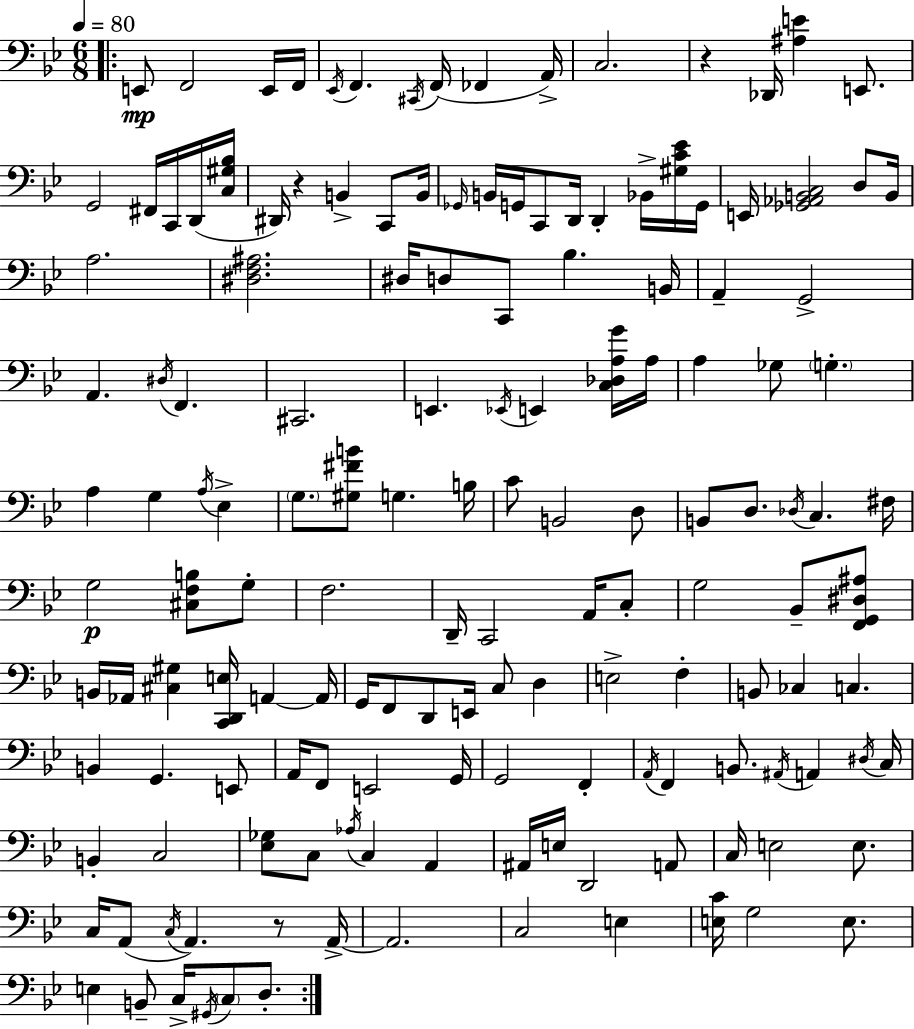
X:1
T:
M:6/8
L:1/8
Q:1/4=80
K:Bb clef=bass
|: !mp!=E,, F,,4 =E,,/2 F,,/2 | {/E,,/2} F,,3 {/^C,,/2} (F,,/2 _F,,2 !accent!A,,/2) | C,6 | z2 _D,,/2 [^A,=E]2 =E,,3/2 |
G,,4 ^F,,/2 C,,/2 (D,,/2 [C,^G,B,]/2 | ^D,,/2) z2 !accent!=B,,2 C,, =B,,/2 | {_G,,/2} =B,,/2 =G,,/2 C,, D,,/2 .D,,2 !accent!_B,,/2 [^G,CE]/2 =G,,/2 | =E,,/2 [_G,,_A,,=B,,C,]4 D, =B,,/2 |
A,6 | [^D,F,^A,]6 | ^D,/2 =D, C,, B,3 =B,,/2 | !tenuto!A,,2 !accent!G,,4 |
A,,3 {/^D,/2} F,,3 | ^C,,6 | =E,,3 {/_E,,/2} =E,,2 [C,_D,A,G]/2 A,/2 | A,2 _G, .=G,3 |
A,2 G,2 {/A,/2} !accent!E,2 | G,3/2 [^G,^F=B] =G,3 =B,/2 | C =B,,4 D, | =B,, D,3/2 {/_D,/2} C,3 ^F,/2 |
!p!G,4 [^C,F,=B,] .G, | F,6 | !tenuto!D,,/2 C,,4 A,,/2 .C, | G,4 !tenuto!B,, [F,,G,,^D,^A,] |
=B,,/2 _A,,/2 [^C,^G,]2 [=C,,D,,=E,]/2 =A,,2- =A,,/2 | G,,/2 F,, D,, =E,,/2 C, D,2 | !accent!=E,4 .F,2 | =B,, _C,2 =C,3 |
=B,,2 G,,3 =E,, | A,,/2 F,, =E,,4 G,,/2 | G,,4 .F,,2 | {/A,,/2} F,,2 =B,,3/2 {/^A,,/2} =A,,2 {/^D,/2} C,/2 |
.=B,,2 C,4 | [E,_G,] C, {/_A,/2} C,2 =A,,2 | ^A,,/2 =E,/2 D,,4 =A,, | C,/2 =E,4 =E,3/2 |
C,/2 (A,, {/C,/2} A,,3) z !accent!A,,/2- | A,,6 | C,4 =E,2 | [=E,C]/2 G,4 =E,3/2 |
=E,2 !tenuto!=B,, !accent!C,/2 {/^G,,/2} C, .D,3/2 :|